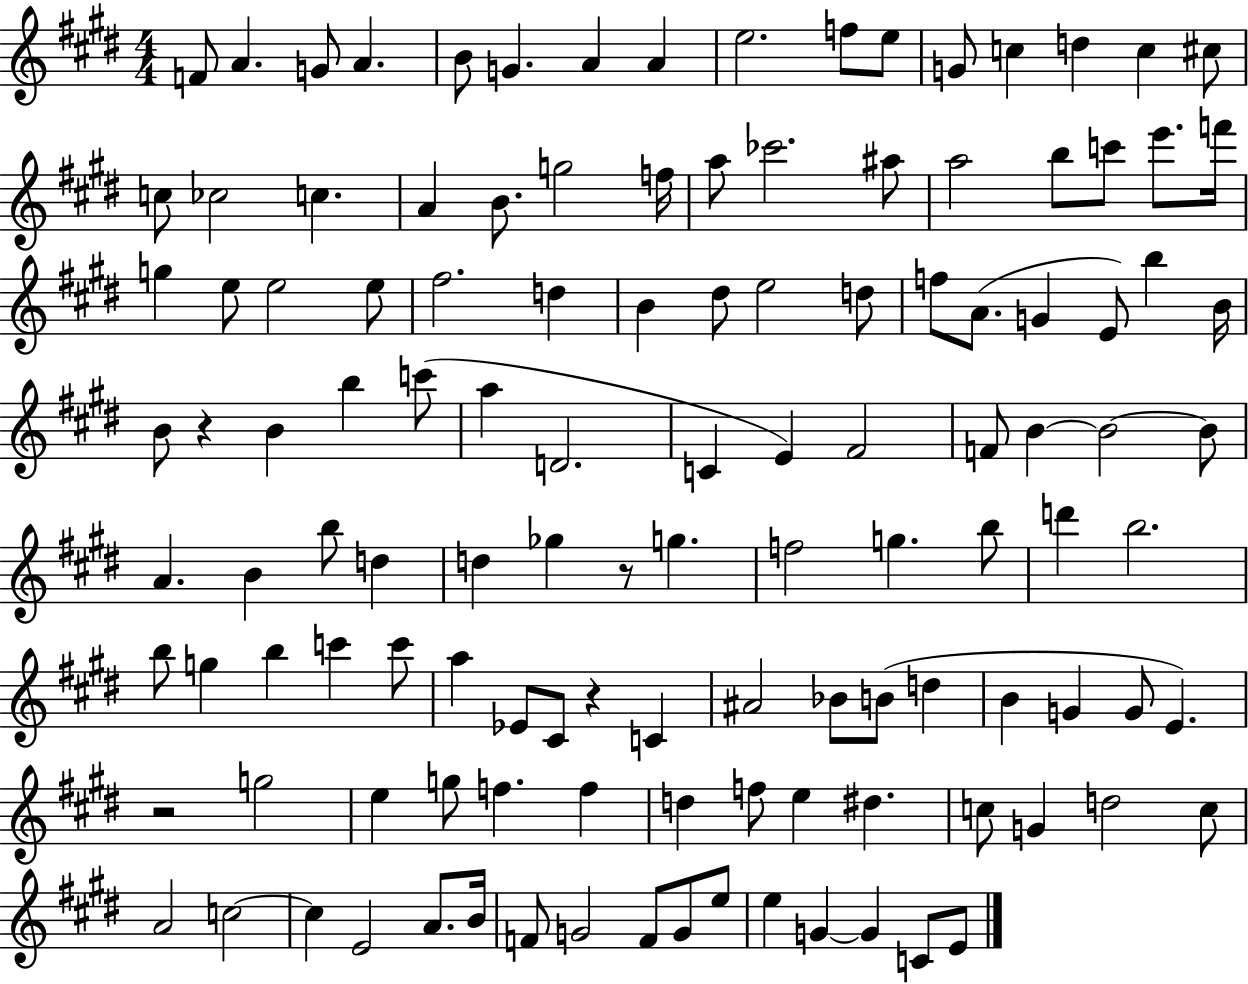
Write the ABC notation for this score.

X:1
T:
M:4/4
L:1/8
K:E
=F A3 =G A3 | B =G3 A2 A2 | e6 =f e | =G =c2 =d2 =c2 ^c |
=c _c4 =c3 | A2 B3/2 =g4 =f/2 | a _c'6 ^a | a4 b =c' e'3/2 =f'/2 |
=g2 e e4 e | f6 =d2 | B2 d e4 =d | =f (A3/2 =G2 E) b2 B/2 |
B z2 B2 b2 (=c' | a2 =D6 | =C2 E2) F4 | =F B2- B4- B |
A3 B2 b =d2 | =d2 _g2 z =g3 | =f4 =g3 b | =d'2 b6 |
b =g2 b2 =c'2 =c' | a2 _E C z2 =C2 | ^A4 _B (=B =d2 | B2 =G2 =G E3) |
z4 =g4 | e2 =g =f3 =f2 | =d2 =f e2 ^d3 | =c =G2 =d4 =c |
A4 =c4- | =c2 E4 A3/2 B/2 | =F =G4 =F =G e | e2 =G2- =G2 =C E |]